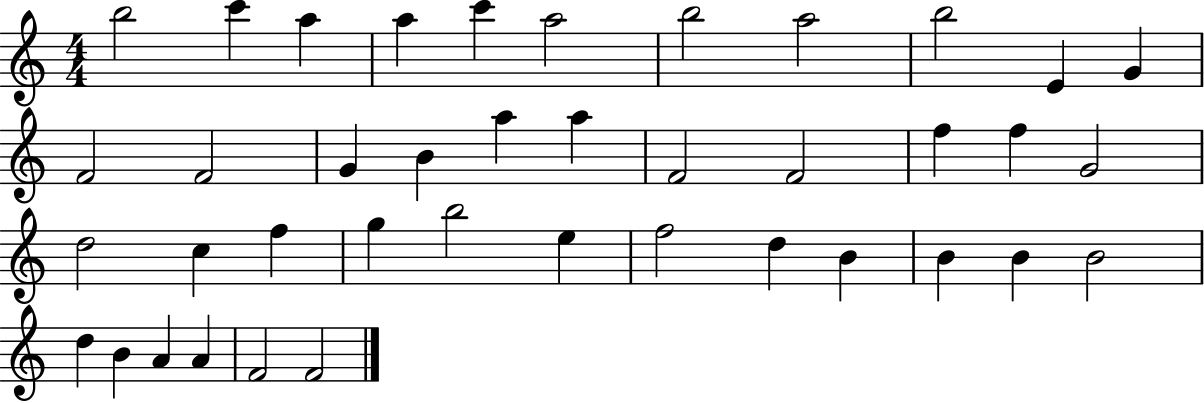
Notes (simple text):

B5/h C6/q A5/q A5/q C6/q A5/h B5/h A5/h B5/h E4/q G4/q F4/h F4/h G4/q B4/q A5/q A5/q F4/h F4/h F5/q F5/q G4/h D5/h C5/q F5/q G5/q B5/h E5/q F5/h D5/q B4/q B4/q B4/q B4/h D5/q B4/q A4/q A4/q F4/h F4/h